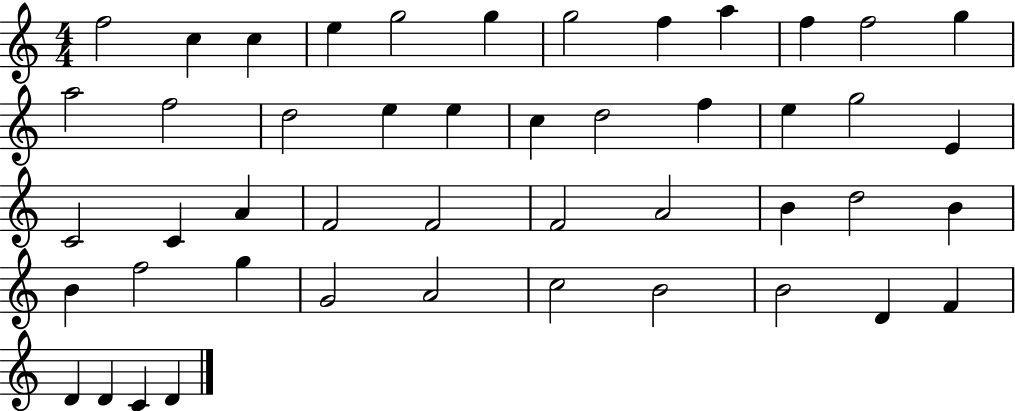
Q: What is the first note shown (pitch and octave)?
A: F5